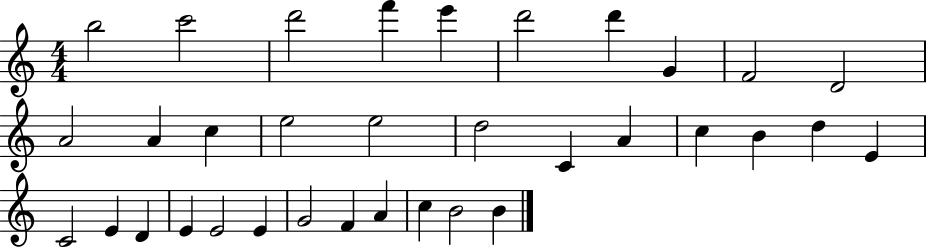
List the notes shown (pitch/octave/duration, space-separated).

B5/h C6/h D6/h F6/q E6/q D6/h D6/q G4/q F4/h D4/h A4/h A4/q C5/q E5/h E5/h D5/h C4/q A4/q C5/q B4/q D5/q E4/q C4/h E4/q D4/q E4/q E4/h E4/q G4/h F4/q A4/q C5/q B4/h B4/q